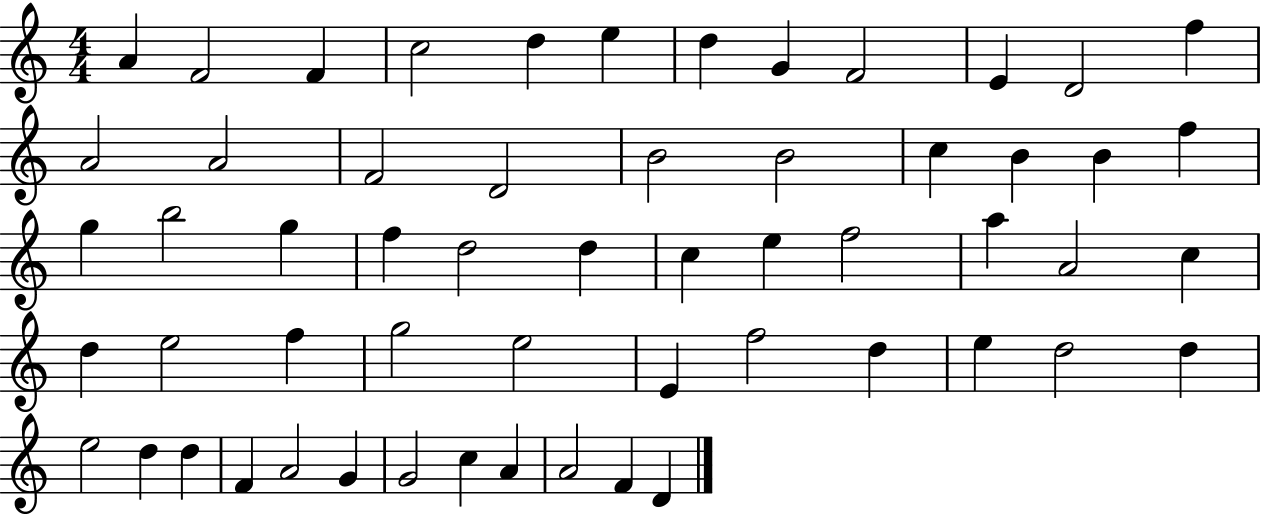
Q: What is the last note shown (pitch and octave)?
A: D4